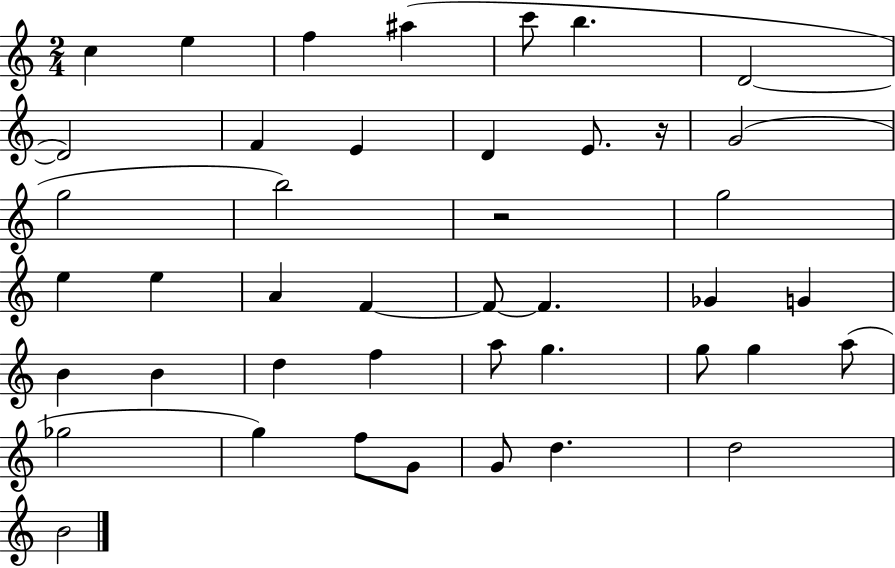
{
  \clef treble
  \numericTimeSignature
  \time 2/4
  \key c \major
  c''4 e''4 | f''4 ais''4( | c'''8 b''4. | d'2~ | \break d'2) | f'4 e'4 | d'4 e'8. r16 | g'2( | \break g''2 | b''2) | r2 | g''2 | \break e''4 e''4 | a'4 f'4~ | f'8~ f'4. | ges'4 g'4 | \break b'4 b'4 | d''4 f''4 | a''8 g''4. | g''8 g''4 a''8( | \break ges''2 | g''4) f''8 g'8 | g'8 d''4. | d''2 | \break b'2 | \bar "|."
}